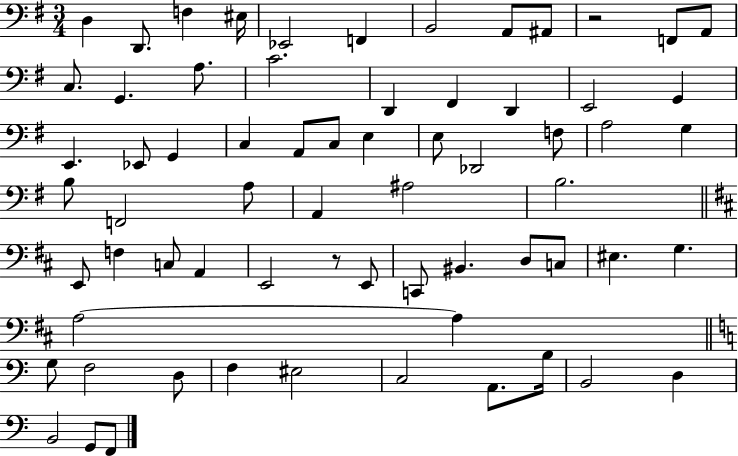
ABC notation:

X:1
T:
M:3/4
L:1/8
K:G clef=bass
D,2 D,,3/2 =F,2 ^E,/2 | _E,,4 =F,,2 | B,,4 A,, ^A,, | z4 =F,, A,, |
C,3/2 G,,3 A,3/2 | C6 | D,,2 F,,2 D,,2 | E,,4 G,,2 |
E,,3 _E,, G,,2 | C,2 A,, C, E,2 | E, _D,,4 =F, | A,4 G,2 |
B, =F,,4 A, | A,,2 ^A,4 | B,6 ||
K:Bm clef=bass
E,, =F,2 =C, A,,2 | E,,4 z E,, | =C,, ^B,,3 D, =C, | ^E,3 G,3 |
A,4- A,2 ||
K:Am clef=bass
G, F,4 D, | F,2 ^E,4 | C,4 A,,3/2 B,/2 | B,,4 D,2 |
B,,4 G,, F,, |]